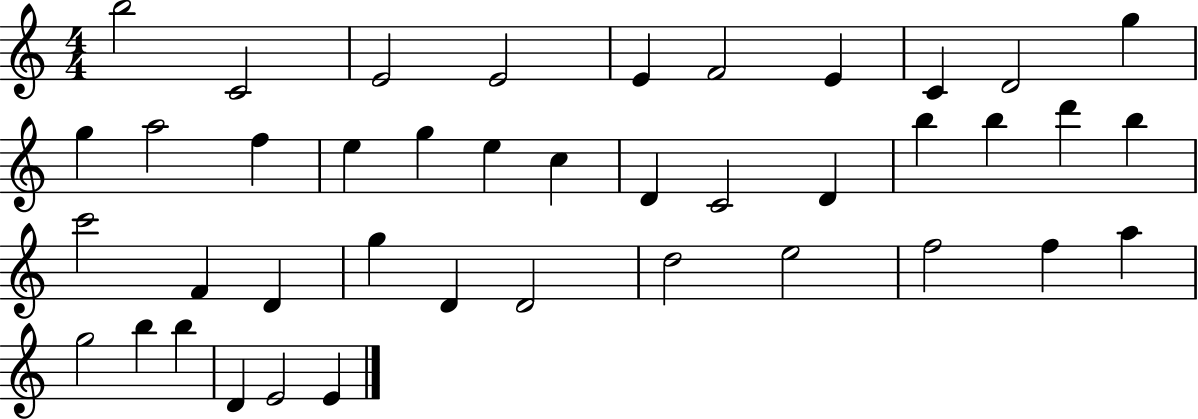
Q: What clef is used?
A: treble